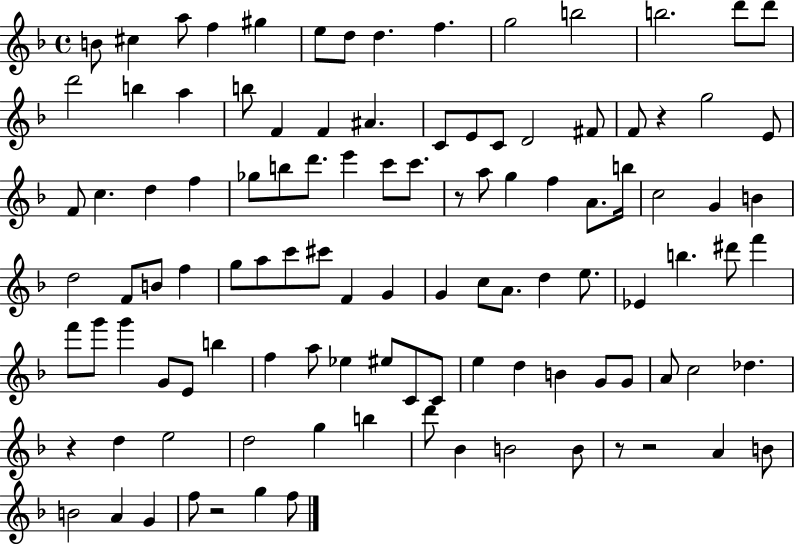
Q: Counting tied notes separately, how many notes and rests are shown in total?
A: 109